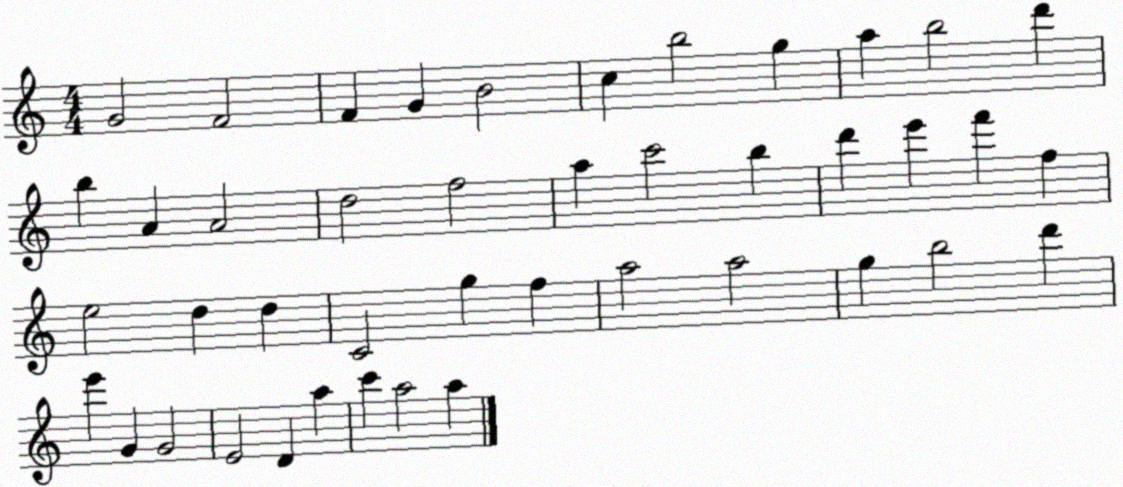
X:1
T:
M:4/4
L:1/8
K:C
G4 F4 | F2 G2 B4 | c2 b4 g2 | a2 b4 d'2 |
b2 A2 A4 | d4 f4 | a2 c'4 b2 | d'2 e'2 f'2 f2 |
e4 d2 d2 | C4 g2 f2 | a4 a4 | g2 b4 d'2 |
e'2 G2 G4 | E4 D2 a2 | c'2 a4 a2 |]